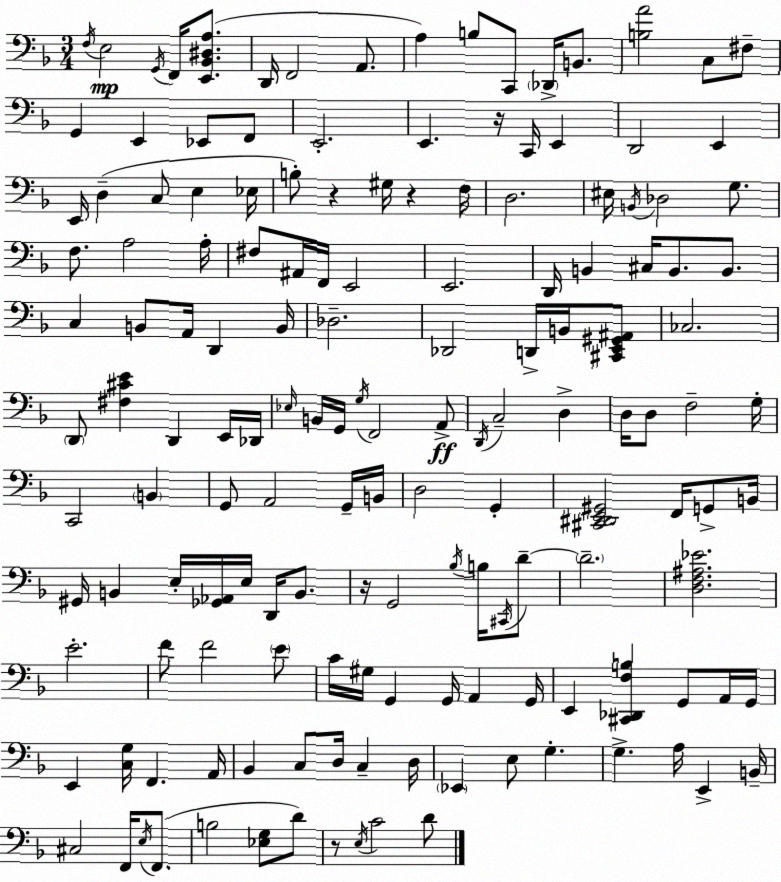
X:1
T:
M:3/4
L:1/8
K:F clef=bass
{/F,/2} !mp!E,4 {/G,,/2} F,,/2 ([E,,B,,^D,A,]3/2 | D,,/2 F,,4 A,,3/2 | A,2) =B, C,, !accent!_D,,/2 =B,,3/2 | [=B,A]4 C, !tenuto!^F, |
G,,2 E,,2 _E,, F,, | .E,,6 | E,,3 z/2 C,,/2 E,,2 | D,,4 E,,2 |
E,,/2 (!tenuto!D,2 C, E,2 _E,/2 | .=B,) z2 ^G,/2 z2 F,/2 | D,6 | ^E,/2 {/=B,,/2} _D,4 G,3/2 |
F,3/2 A,4 .A,/2 | ^F, ^A,,/2 =F,,/2 E,,4 | E,,6 | D,,/2 =B,,2 ^C,/2 =B,,3/2 =B,,3/2 |
C,2 =B,, A,,/2 D,,2 =B,,/2 | !tenuto!_D,6 | _D,,4 !accent!=D,,/2 =B,,/2 [^C,,E,,^G,,^A,,] | _C,6 |
D,, [^F,^CE]2 D,,2 E,,/2 _D,,/2 | {_E,/2} =B,,/2 G,,/2 {/G,/2} F,,4 !ff!!accent!A,, | {/D,,/2} !tenuto!C,4 !accent!D,2 | D,/2 D, !tenuto!F,4 .G,/2 |
C,,4 =B,,2 | G,, A,,4 !tenuto!G,,/2 =B,,/2 | D,4 .G,,2 | [^C,,^D,,E,,^G,,]4 F,,/2 !accent!=G,, =B,,/2 |
^G,,/2 =B,,2 .E,/2 [_G,,_A,,]/2 E,/2 D,,/2 =B,,3/2 | z/2 G,,4 {/B,/2} =B,/2 {/^C,,/2} !tenuto!D- | !tenuto!D6 | [D,F,^A,_E]6 |
.E6 | F F4 E | C/2 ^G,/2 =G,,2 =G,,/2 A,,2 =G,,/2 | E,,2 [^C,,_D,,F,=B,]2 G,, A,,/2 G,,/2 |
E,,2 [C,G,]/2 F,,3 A,,/2 | B,,2 C, D,/2 !tenuto!C,2 D,/2 | _E,,2 =E, .G,3 | !accent!G,3 A,/2 !accent!E,,2 !tenuto!=B,,/2 |
^C,4 F,,/2 {/E,/2} (F,,3/2 | =B,4 [_E,G,] D) | z {/E,/2} C4 D |]